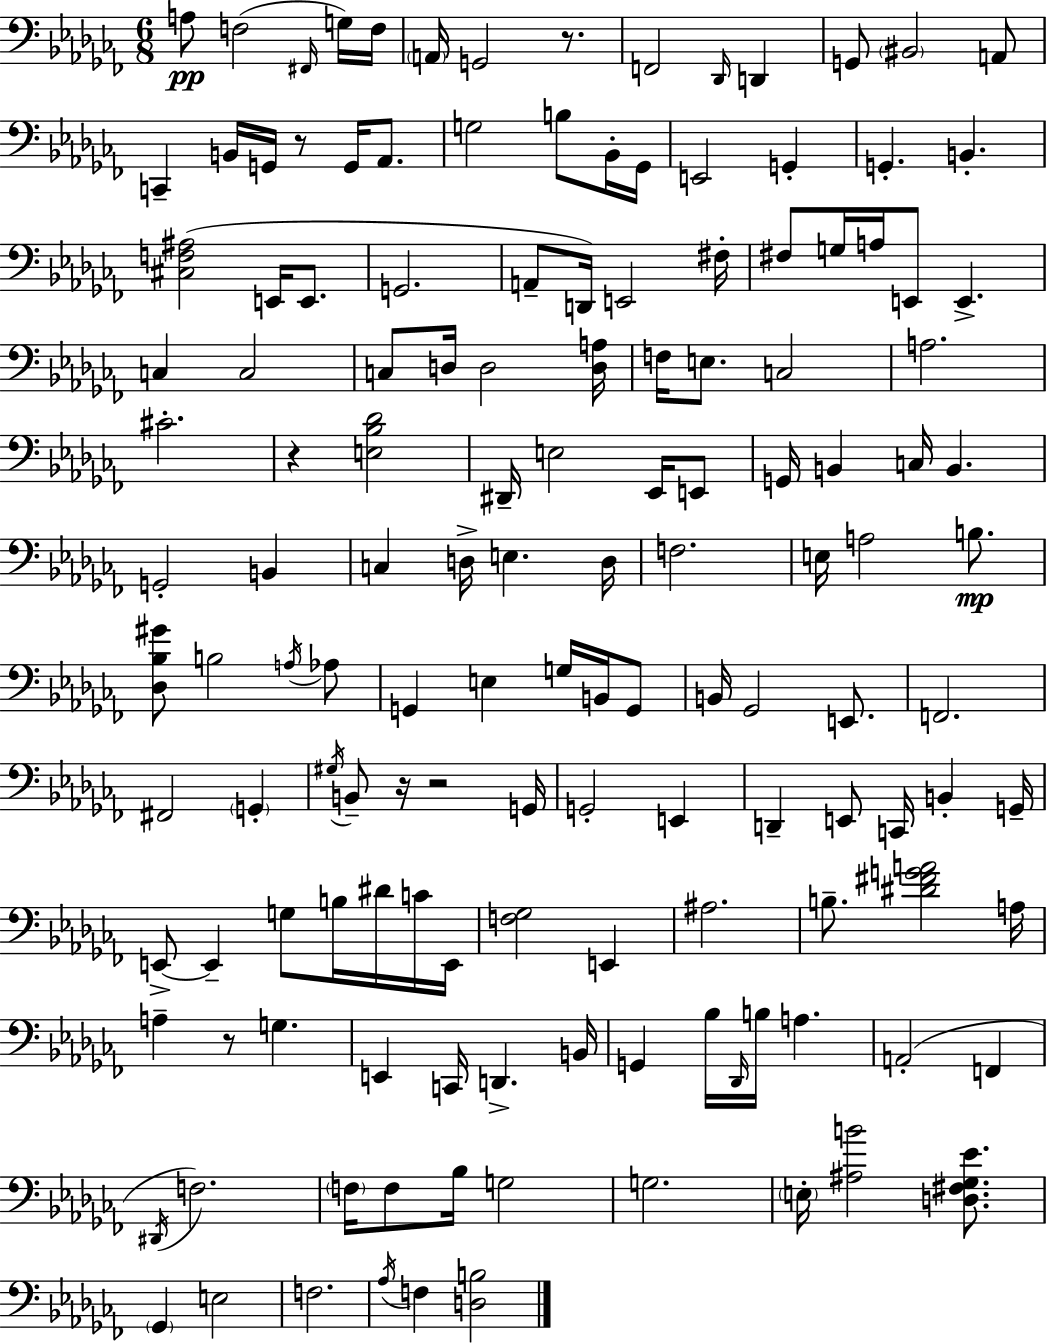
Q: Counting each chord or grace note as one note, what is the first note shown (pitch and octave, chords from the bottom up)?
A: A3